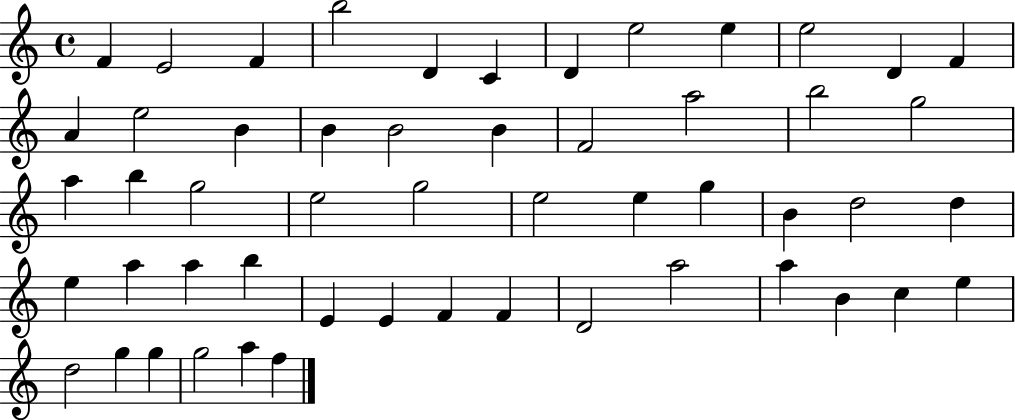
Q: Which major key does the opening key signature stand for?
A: C major